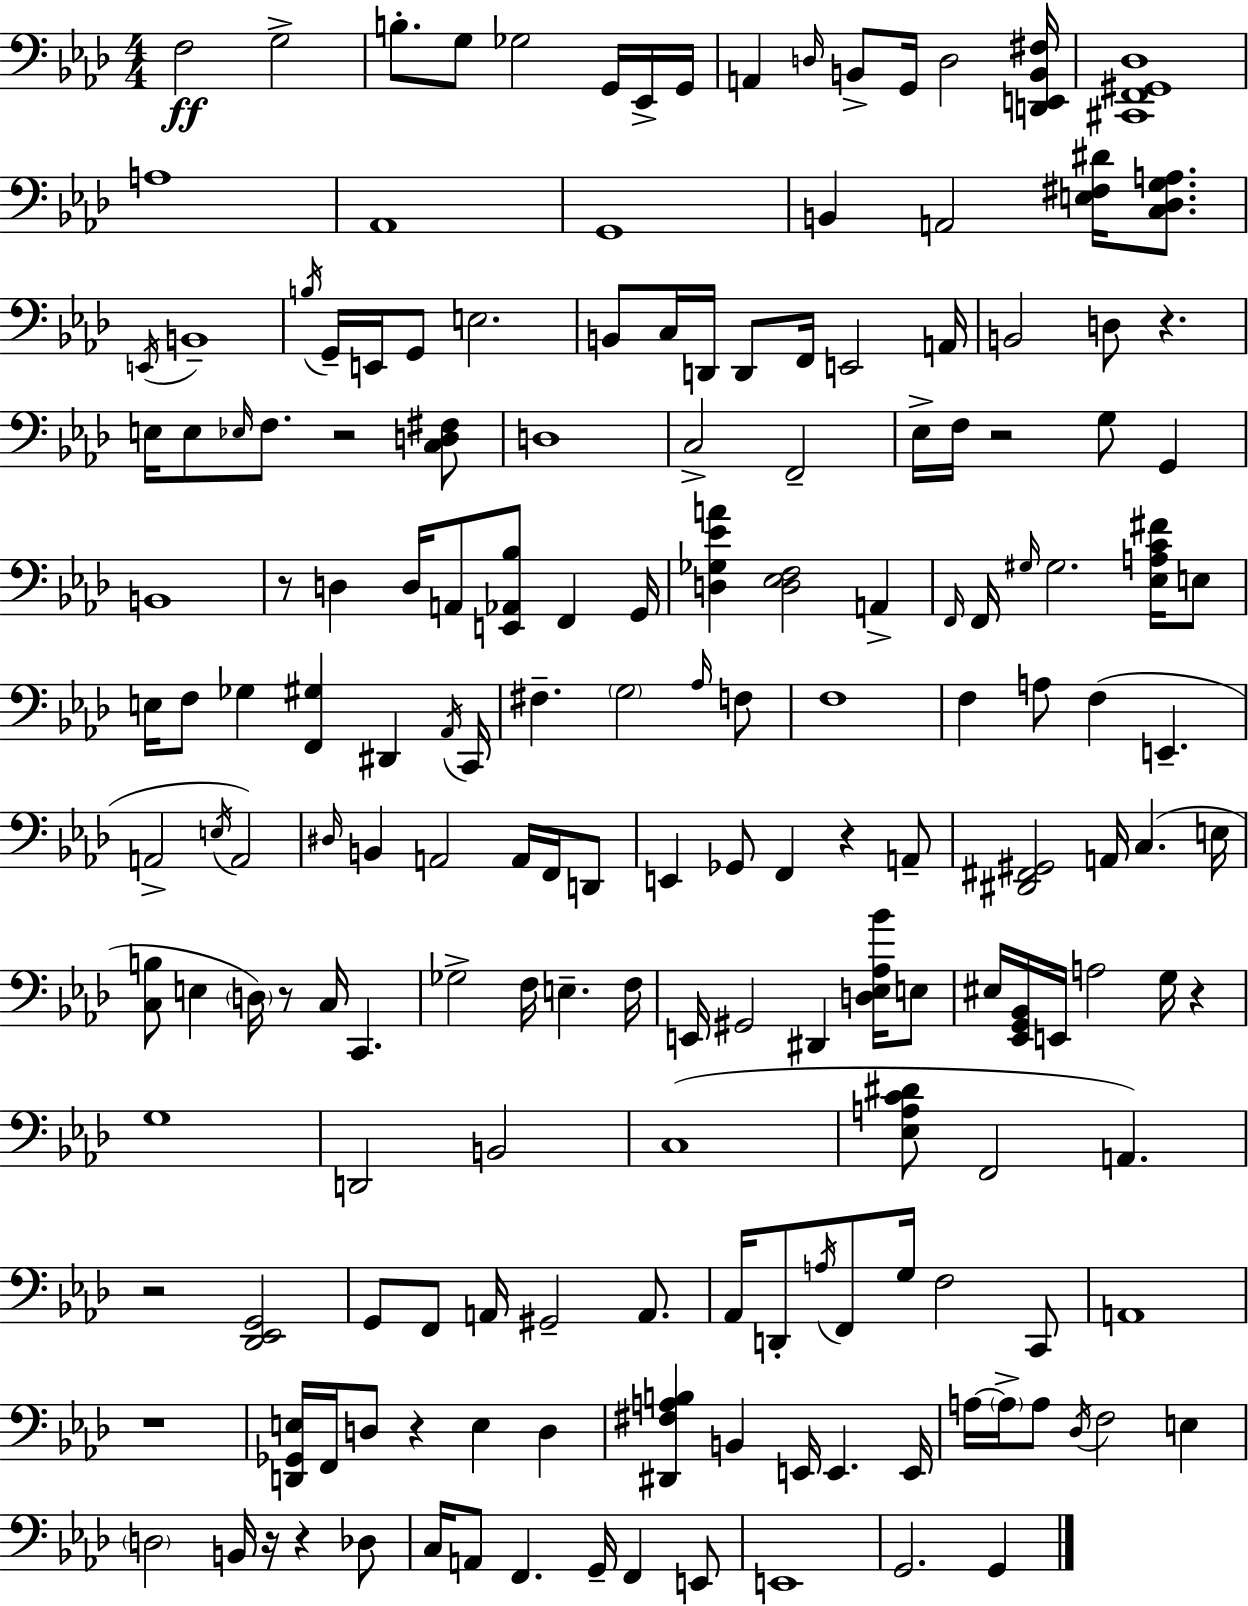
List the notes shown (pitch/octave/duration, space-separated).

F3/h G3/h B3/e. G3/e Gb3/h G2/s Eb2/s G2/s A2/q {D3/s} B2/e G2/s D3/h [D2,E2,B2,F#3]/s [C#2,F2,G#2,Db3]/w A3/w Ab2/w G2/w B2/q A2/h [E3,F#3,D#4]/s [C3,Db3,G3,A3]/e. {E2/s} B2/w {B3/s} G2/s E2/s G2/e E3/h. B2/e C3/s D2/s D2/e F2/s E2/h A2/s B2/h D3/e R/q. E3/s E3/e {Eb3/s} F3/e. R/h [C3,D3,F#3]/e D3/w C3/h F2/h Eb3/s F3/s R/h G3/e G2/q B2/w R/e D3/q D3/s A2/e [E2,Ab2,Bb3]/e F2/q G2/s [D3,Gb3,Eb4,A4]/q [D3,Eb3,F3]/h A2/q {F2/s} F2/s {G#3/s} G#3/h. [Eb3,A3,C4,F#4]/s E3/e E3/s F3/e Gb3/q [F2,G#3]/q D#2/q {Ab2/s} C2/s F#3/q. G3/h {Ab3/s} F3/e F3/w F3/q A3/e F3/q E2/q. A2/h {E3/s} A2/h {D#3/s} B2/q A2/h A2/s F2/s D2/e E2/q Gb2/e F2/q R/q A2/e [D#2,F#2,G#2]/h A2/s C3/q. E3/s [C3,B3]/e E3/q D3/s R/e C3/s C2/q. Gb3/h F3/s E3/q. F3/s E2/s G#2/h D#2/q [D3,Eb3,Ab3,Bb4]/s E3/e E#3/s [Eb2,G2,Bb2]/s E2/s A3/h G3/s R/q G3/w D2/h B2/h C3/w [Eb3,A3,C4,D#4]/e F2/h A2/q. R/h [Db2,Eb2,G2]/h G2/e F2/e A2/s G#2/h A2/e. Ab2/s D2/e {A3/s} F2/e G3/s F3/h C2/e A2/w R/w [D2,Gb2,E3]/s F2/s D3/e R/q E3/q D3/q [D#2,F#3,A3,B3]/q B2/q E2/s E2/q. E2/s A3/s A3/s A3/e {Db3/s} F3/h E3/q D3/h B2/s R/s R/q Db3/e C3/s A2/e F2/q. G2/s F2/q E2/e E2/w G2/h. G2/q